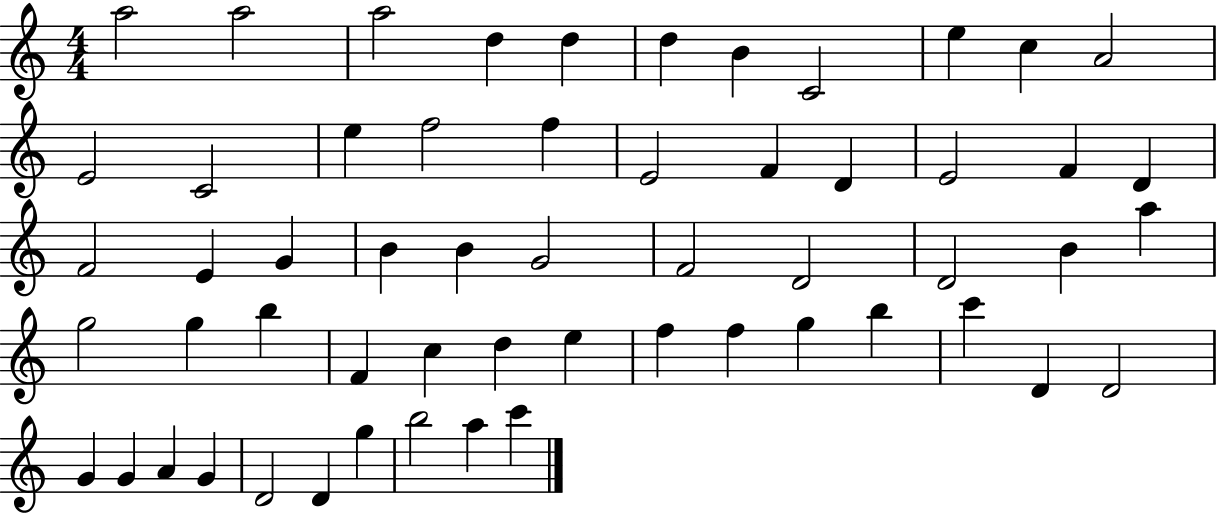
{
  \clef treble
  \numericTimeSignature
  \time 4/4
  \key c \major
  a''2 a''2 | a''2 d''4 d''4 | d''4 b'4 c'2 | e''4 c''4 a'2 | \break e'2 c'2 | e''4 f''2 f''4 | e'2 f'4 d'4 | e'2 f'4 d'4 | \break f'2 e'4 g'4 | b'4 b'4 g'2 | f'2 d'2 | d'2 b'4 a''4 | \break g''2 g''4 b''4 | f'4 c''4 d''4 e''4 | f''4 f''4 g''4 b''4 | c'''4 d'4 d'2 | \break g'4 g'4 a'4 g'4 | d'2 d'4 g''4 | b''2 a''4 c'''4 | \bar "|."
}